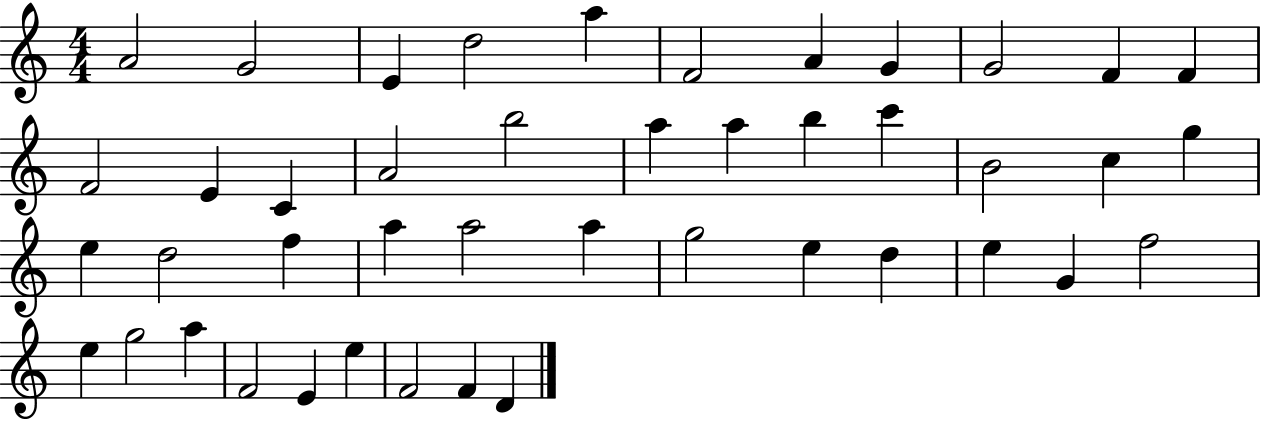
X:1
T:
M:4/4
L:1/8
K:C
A4 G4 | E2 d4 a2 | F4 A2 G2 | G4 F2 F2 |
F4 E2 C2 | A4 b4 | a2 a2 b2 c'2 | B4 c2 g2 |
e2 d4 f2 | a2 a4 a2 | g4 e2 d2 | e2 G2 f4 |
e2 g4 a2 | F4 E2 e2 | F4 F2 D2 |]